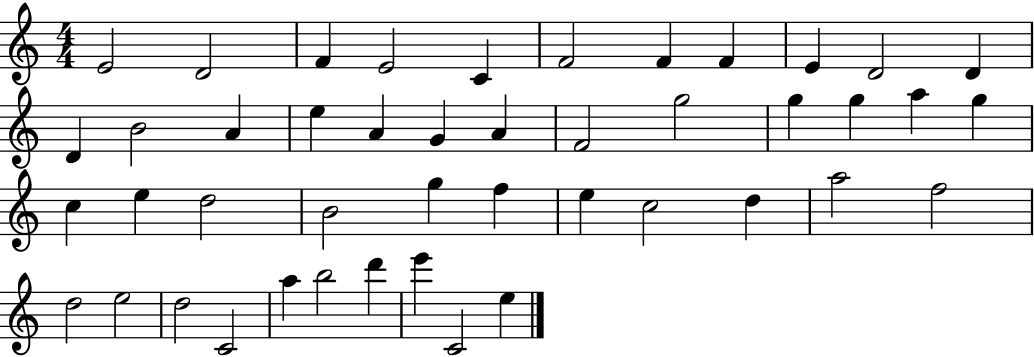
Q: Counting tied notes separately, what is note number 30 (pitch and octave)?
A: F5